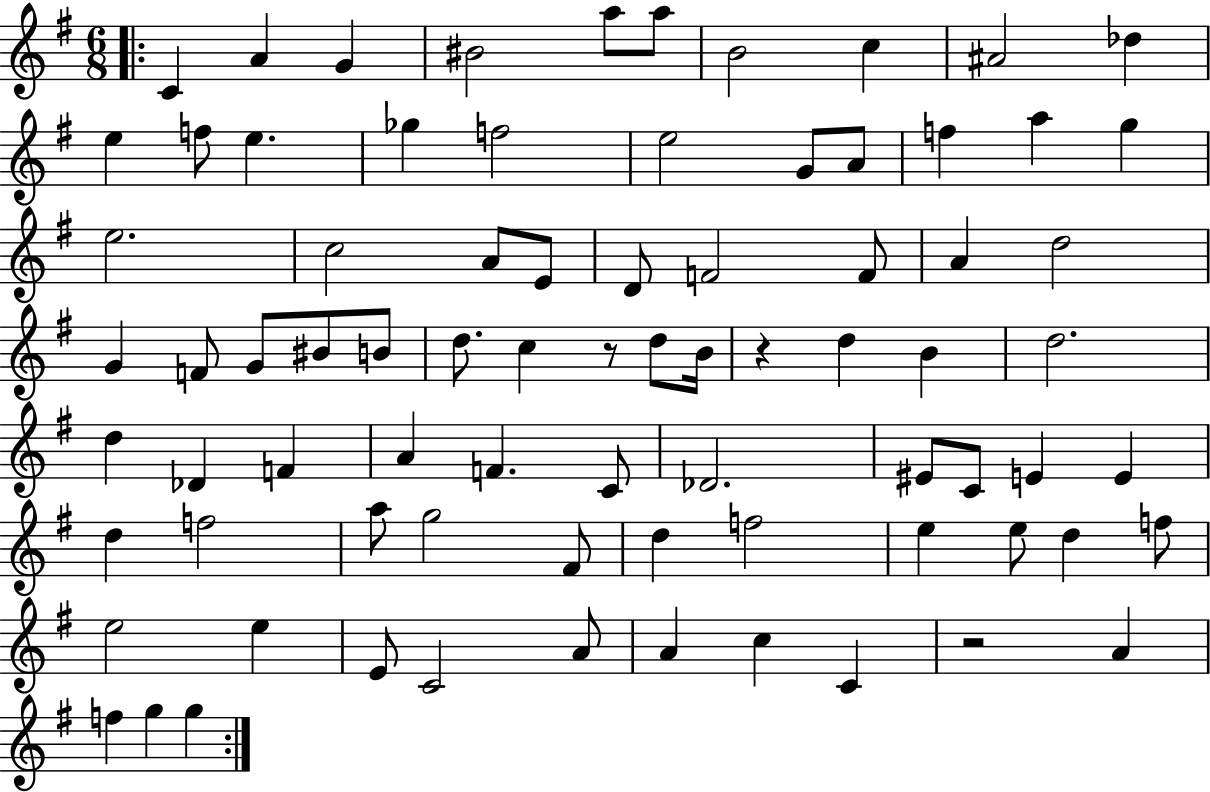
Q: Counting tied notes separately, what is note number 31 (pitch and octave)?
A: G4